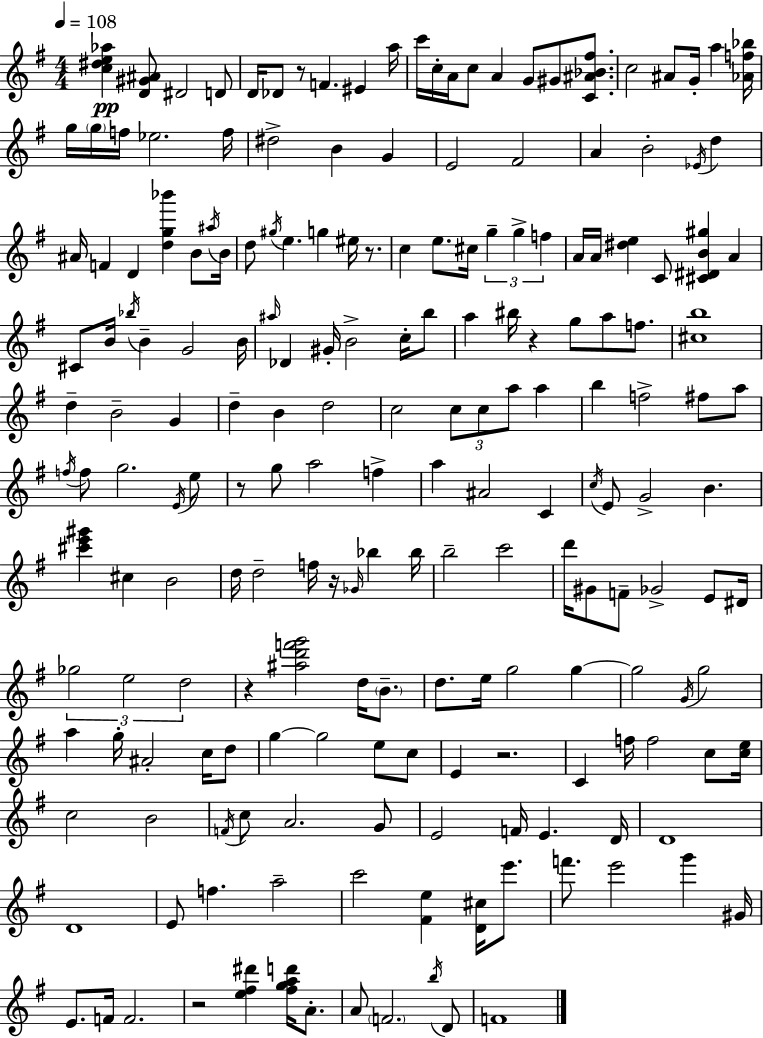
[C5,D#5,E5,Ab5]/q [D4,G#4,A#4]/e D#4/h D4/e D4/s Db4/e R/e F4/q. E#4/q A5/s C6/s C5/s A4/s C5/e A4/q G4/e G#4/e [C4,A#4,Bb4,F#5]/e. C5/h A#4/e G4/s A5/q [Ab4,F5,Bb5]/s G5/s G5/s F5/s Eb5/h. F5/s D#5/h B4/q G4/q E4/h F#4/h A4/q B4/h {Eb4/s} D5/q A#4/s F4/q D4/q [D5,G5,Bb6]/q B4/e {A#5/s} B4/s D5/e {G#5/s} E5/q. G5/q E#5/s R/e. C5/q E5/e. C#5/s 3(G5/q G5/q F5/q) A4/s A4/s [D#5,E5]/q C4/e [C#4,D#4,B4,G#5]/q A4/q C#4/e B4/s {Bb5/s} B4/q G4/h B4/s {A#5/s} Db4/q G#4/s B4/h C5/s B5/e A5/q B#5/s R/q G5/e A5/e F5/e. [C#5,B5]/w D5/q B4/h G4/q D5/q B4/q D5/h C5/h 3(C5/e C5/e A5/e) A5/q B5/q F5/h F#5/e A5/e {F5/s} F5/e G5/h. {E4/s} E5/e R/e G5/e A5/h F5/q A5/q A#4/h C4/q {C5/s} E4/e G4/h B4/q. [C#6,E6,G#6]/q C#5/q B4/h D5/s D5/h F5/s R/s {Gb4/s} Bb5/q Bb5/s B5/h C6/h D6/s G#4/e F4/e Gb4/h E4/e D#4/s 3(Gb5/h E5/h D5/h) R/q [A#5,D6,F6,G6]/h D5/s B4/e. D5/e. E5/s G5/h G5/q G5/h {G4/s} G5/h A5/q G5/s A#4/h C5/s D5/e G5/q G5/h E5/e C5/e E4/q R/h. C4/q F5/s F5/h C5/e [C5,E5]/s C5/h B4/h {F4/s} C5/e A4/h. G4/e E4/h F4/s E4/q. D4/s D4/w D4/w E4/e F5/q. A5/h C6/h [F#4,E5]/q [D4,C#5]/s E6/e. F6/e. E6/h G6/q G#4/s E4/e. F4/s F4/h. R/h [E5,F#5,D#6]/q [F#5,G5,A5,D6]/s A4/e. A4/e F4/h. {B5/s} D4/e F4/w